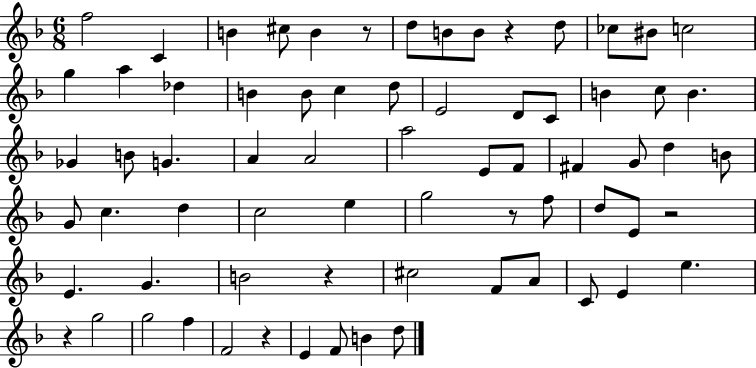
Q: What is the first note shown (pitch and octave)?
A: F5